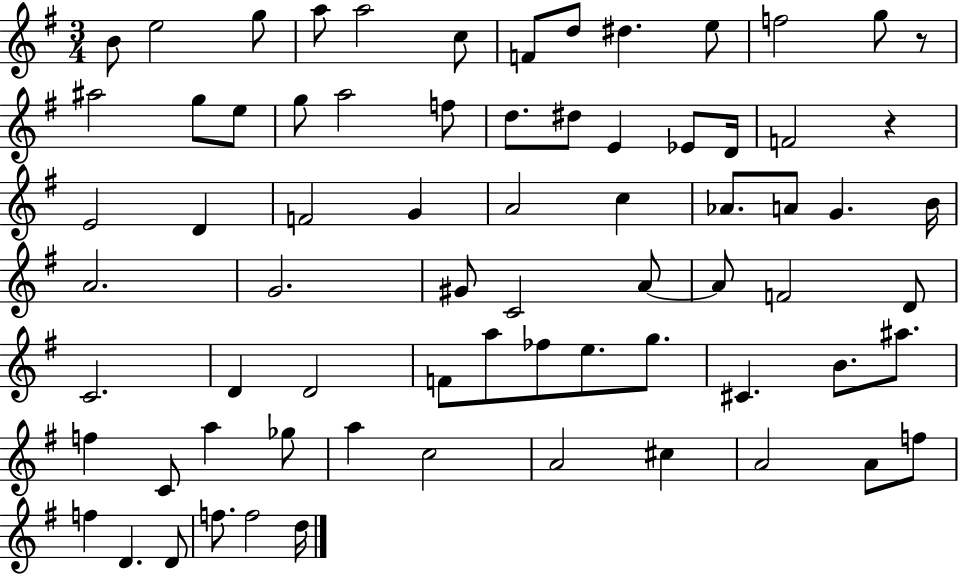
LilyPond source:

{
  \clef treble
  \numericTimeSignature
  \time 3/4
  \key g \major
  b'8 e''2 g''8 | a''8 a''2 c''8 | f'8 d''8 dis''4. e''8 | f''2 g''8 r8 | \break ais''2 g''8 e''8 | g''8 a''2 f''8 | d''8. dis''8 e'4 ees'8 d'16 | f'2 r4 | \break e'2 d'4 | f'2 g'4 | a'2 c''4 | aes'8. a'8 g'4. b'16 | \break a'2. | g'2. | gis'8 c'2 a'8~ | a'8 f'2 d'8 | \break c'2. | d'4 d'2 | f'8 a''8 fes''8 e''8. g''8. | cis'4. b'8. ais''8. | \break f''4 c'8 a''4 ges''8 | a''4 c''2 | a'2 cis''4 | a'2 a'8 f''8 | \break f''4 d'4. d'8 | f''8. f''2 d''16 | \bar "|."
}